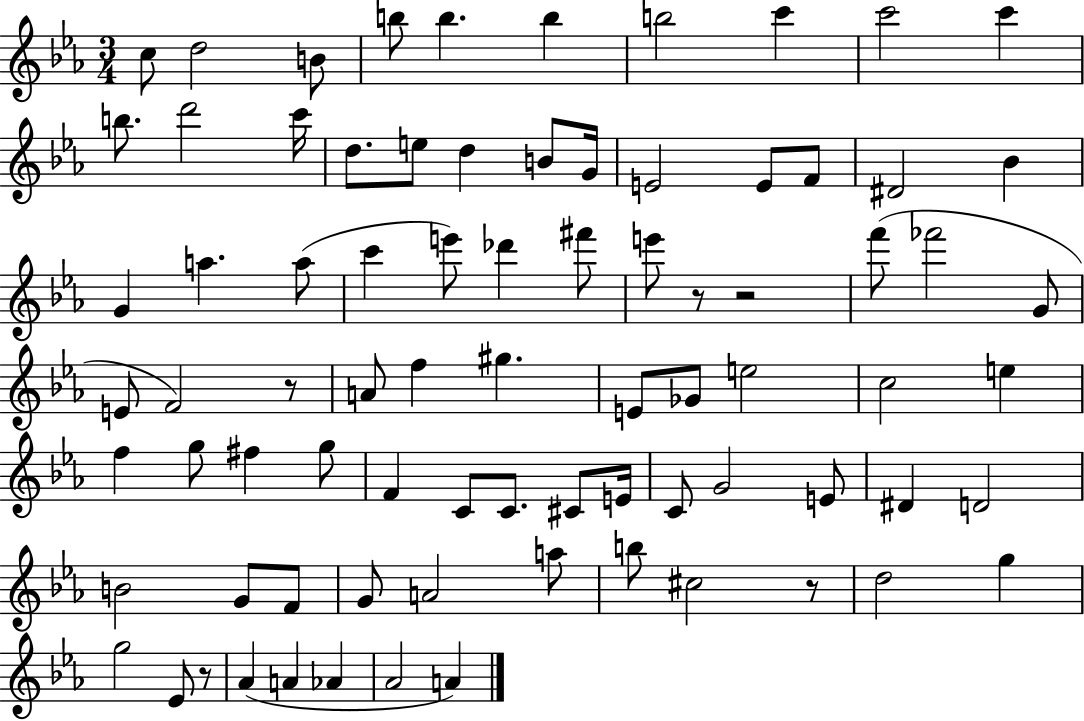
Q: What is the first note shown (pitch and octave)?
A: C5